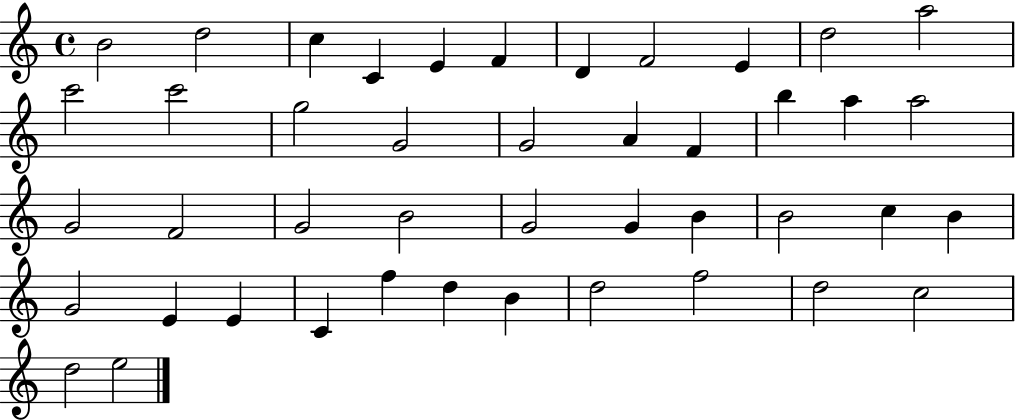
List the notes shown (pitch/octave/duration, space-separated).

B4/h D5/h C5/q C4/q E4/q F4/q D4/q F4/h E4/q D5/h A5/h C6/h C6/h G5/h G4/h G4/h A4/q F4/q B5/q A5/q A5/h G4/h F4/h G4/h B4/h G4/h G4/q B4/q B4/h C5/q B4/q G4/h E4/q E4/q C4/q F5/q D5/q B4/q D5/h F5/h D5/h C5/h D5/h E5/h